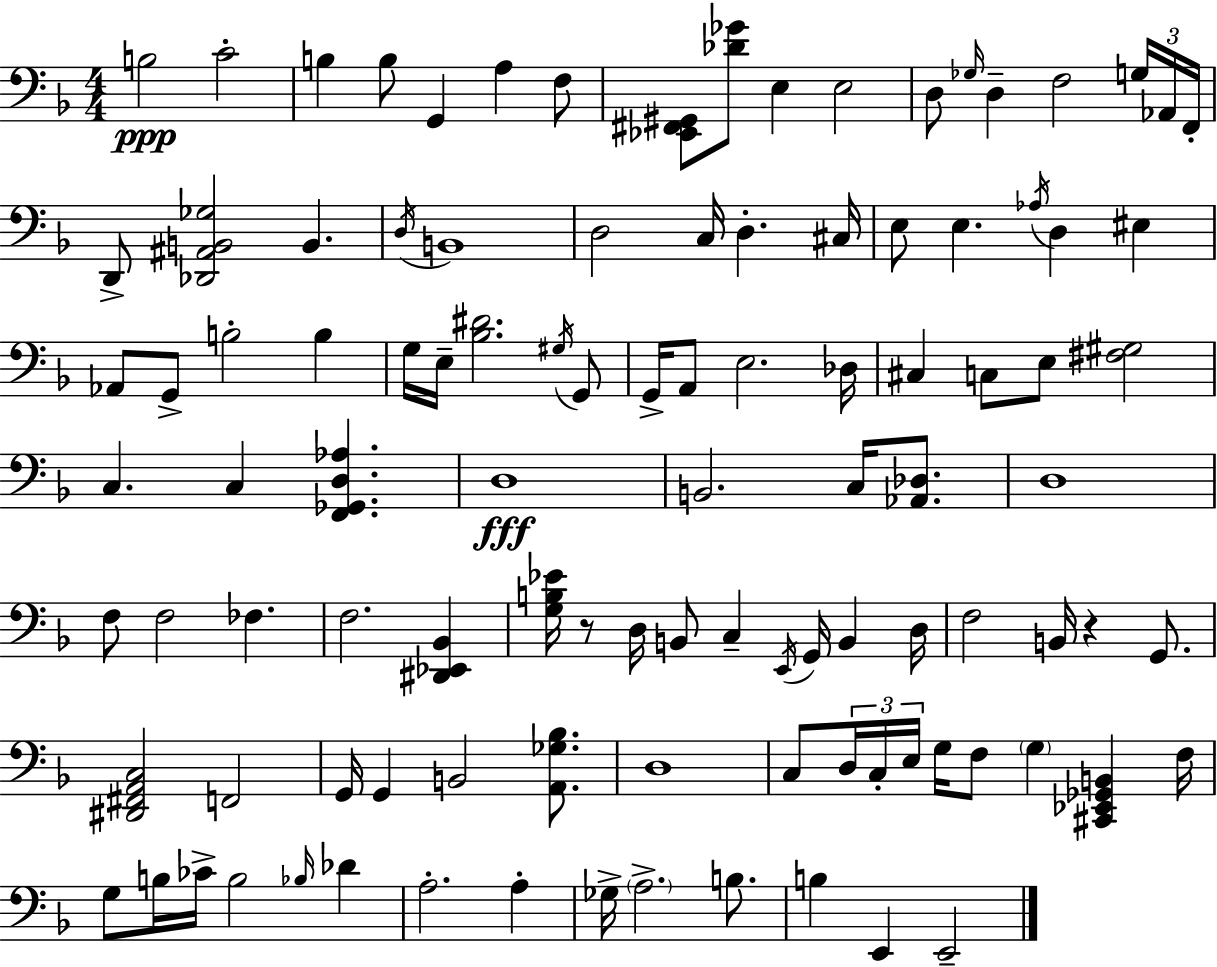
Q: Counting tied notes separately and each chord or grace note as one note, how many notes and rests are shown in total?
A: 105